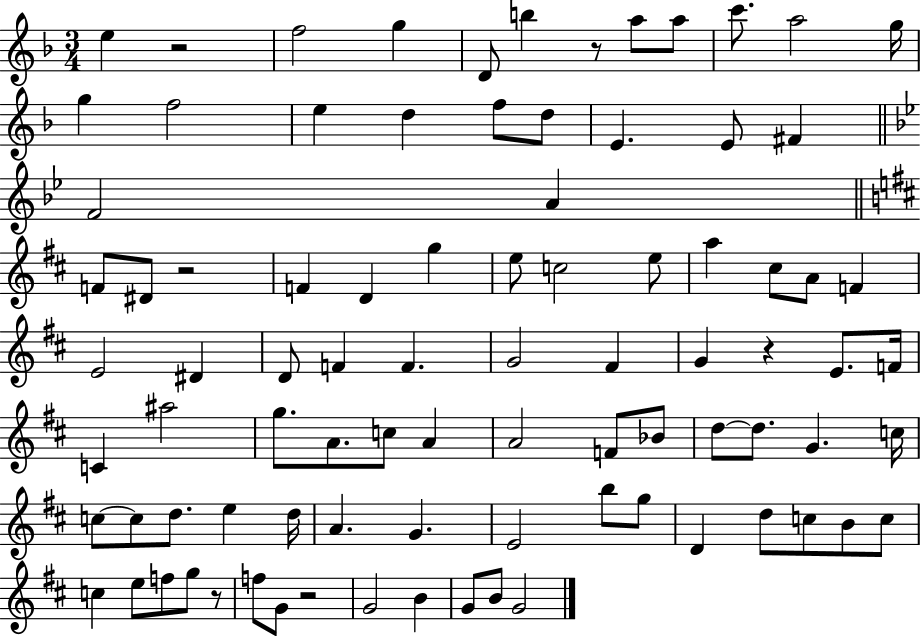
E5/q R/h F5/h G5/q D4/e B5/q R/e A5/e A5/e C6/e. A5/h G5/s G5/q F5/h E5/q D5/q F5/e D5/e E4/q. E4/e F#4/q F4/h A4/q F4/e D#4/e R/h F4/q D4/q G5/q E5/e C5/h E5/e A5/q C#5/e A4/e F4/q E4/h D#4/q D4/e F4/q F4/q. G4/h F#4/q G4/q R/q E4/e. F4/s C4/q A#5/h G5/e. A4/e. C5/e A4/q A4/h F4/e Bb4/e D5/e D5/e. G4/q. C5/s C5/e C5/e D5/e. E5/q D5/s A4/q. G4/q. E4/h B5/e G5/e D4/q D5/e C5/e B4/e C5/e C5/q E5/e F5/e G5/e R/e F5/e G4/e R/h G4/h B4/q G4/e B4/e G4/h